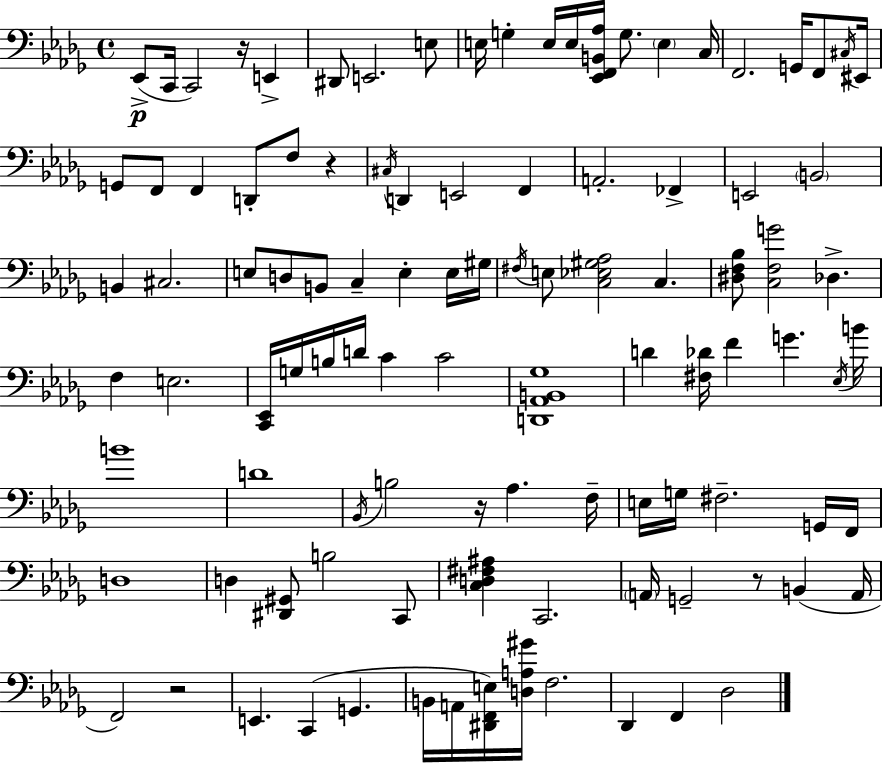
Eb2/e C2/s C2/h R/s E2/q D#2/e E2/h. E3/e E3/s G3/q E3/s E3/s [Eb2,F2,B2,Ab3]/s G3/e. E3/q C3/s F2/h. G2/s F2/e {C#3/s} E#2/s G2/e F2/e F2/q D2/e F3/e R/q {C#3/s} D2/q E2/h F2/q A2/h. Fb2/q E2/h B2/h B2/q C#3/h. E3/e D3/e B2/e C3/q E3/q E3/s G#3/s {F#3/s} E3/e [C3,Eb3,G#3,Ab3]/h C3/q. [D#3,F3,Bb3]/e [C3,F3,G4]/h Db3/q. F3/q E3/h. [C2,Eb2]/s G3/s B3/s D4/s C4/q C4/h [D2,Ab2,B2,Gb3]/w D4/q [F#3,Db4]/s F4/q G4/q. {Eb3/s} B4/s B4/w D4/w {Bb2/s} B3/h R/s Ab3/q. F3/s E3/s G3/s F#3/h. G2/s F2/s D3/w D3/q [D#2,G#2]/e B3/h C2/e [C3,D3,F#3,A#3]/q C2/h. A2/s G2/h R/e B2/q A2/s F2/h R/h E2/q. C2/q G2/q. B2/s A2/s [D#2,F2,E3]/s [D3,A3,G#4]/s F3/h. Db2/q F2/q Db3/h